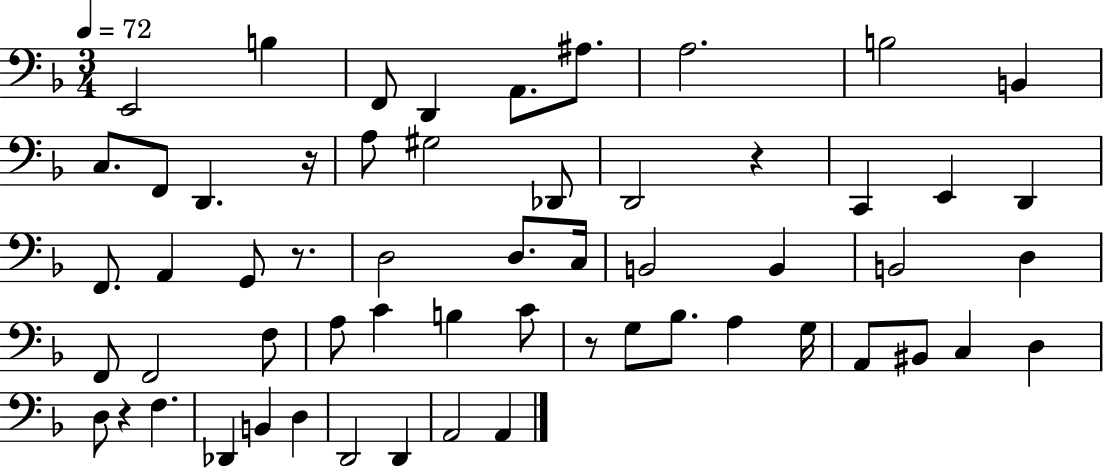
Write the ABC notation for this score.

X:1
T:
M:3/4
L:1/8
Q:1/4=72
K:F clef=bass
E,,4 =B,2 | F,, D,,2 A,,3/2 ^A,3/2 | A,6 | =B,4 =B,,2 |
C,3/2 F,, D,,3 z/2 | A, ^G,4 _D,, | D,,4 z2 | C,,2 E,,2 D,,2 |
F,,3/2 A,,2 G,, z3/2 | D,4 D,3/2 C,/2 | =B,,4 =B,,2 | =B,,4 D,2 |
F,, F,,4 F, | A, C2 =B,2 C | z G, B,3/2 A,2 G,/2 | A,, ^B,, C,2 D,2 |
D, z2 F,3 | _D,,2 =B,,2 =D,2 | D,,4 D,,2 | A,,4 A,,2 |]